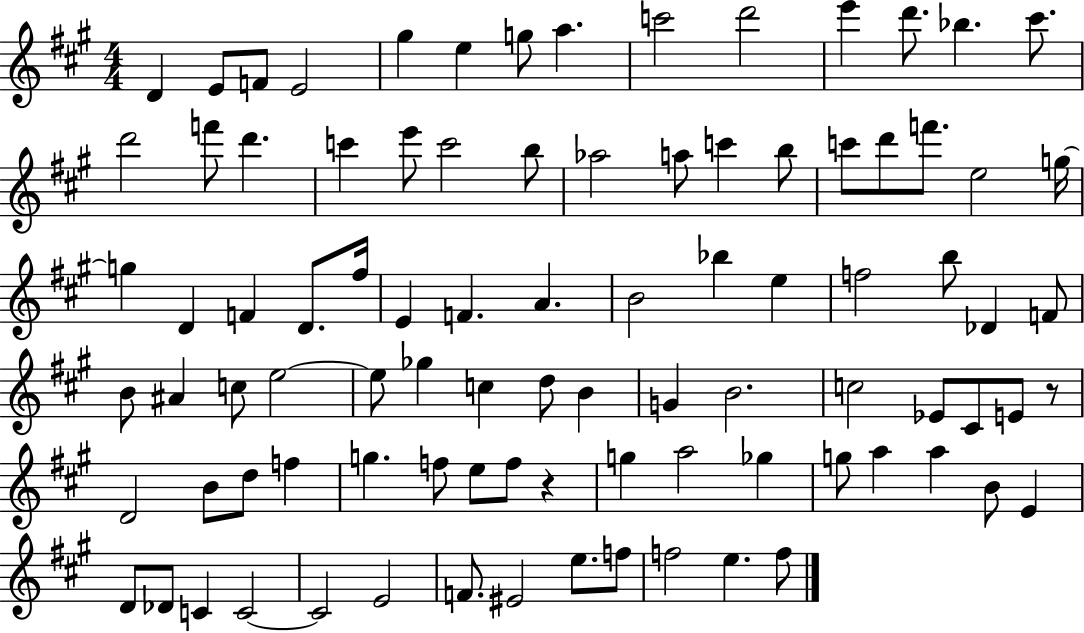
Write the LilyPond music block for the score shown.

{
  \clef treble
  \numericTimeSignature
  \time 4/4
  \key a \major
  d'4 e'8 f'8 e'2 | gis''4 e''4 g''8 a''4. | c'''2 d'''2 | e'''4 d'''8. bes''4. cis'''8. | \break d'''2 f'''8 d'''4. | c'''4 e'''8 c'''2 b''8 | aes''2 a''8 c'''4 b''8 | c'''8 d'''8 f'''8. e''2 g''16~ | \break g''4 d'4 f'4 d'8. fis''16 | e'4 f'4. a'4. | b'2 bes''4 e''4 | f''2 b''8 des'4 f'8 | \break b'8 ais'4 c''8 e''2~ | e''8 ges''4 c''4 d''8 b'4 | g'4 b'2. | c''2 ees'8 cis'8 e'8 r8 | \break d'2 b'8 d''8 f''4 | g''4. f''8 e''8 f''8 r4 | g''4 a''2 ges''4 | g''8 a''4 a''4 b'8 e'4 | \break d'8 des'8 c'4 c'2~ | c'2 e'2 | f'8. eis'2 e''8. f''8 | f''2 e''4. f''8 | \break \bar "|."
}